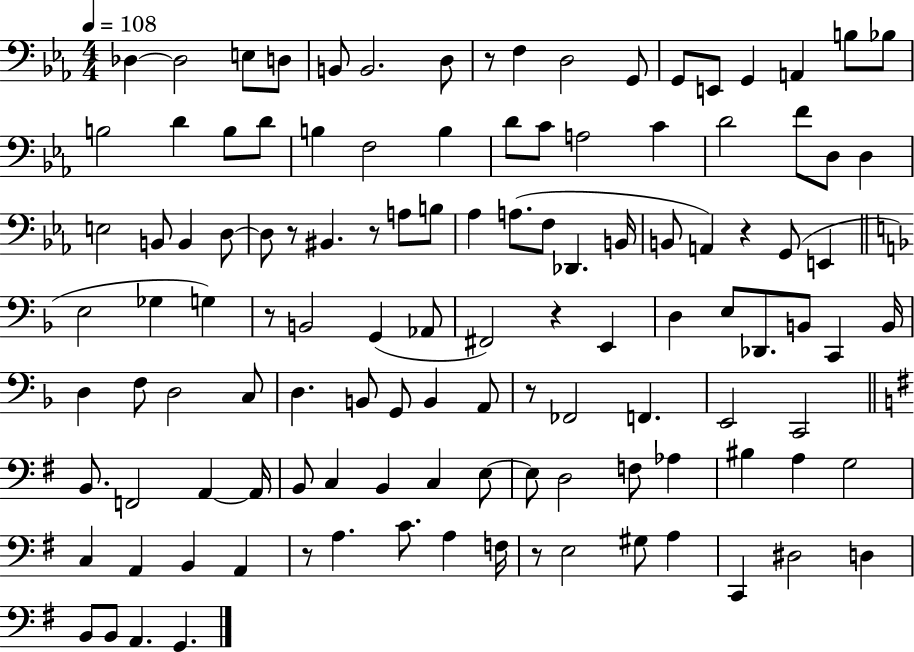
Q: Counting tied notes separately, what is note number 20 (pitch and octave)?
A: D4